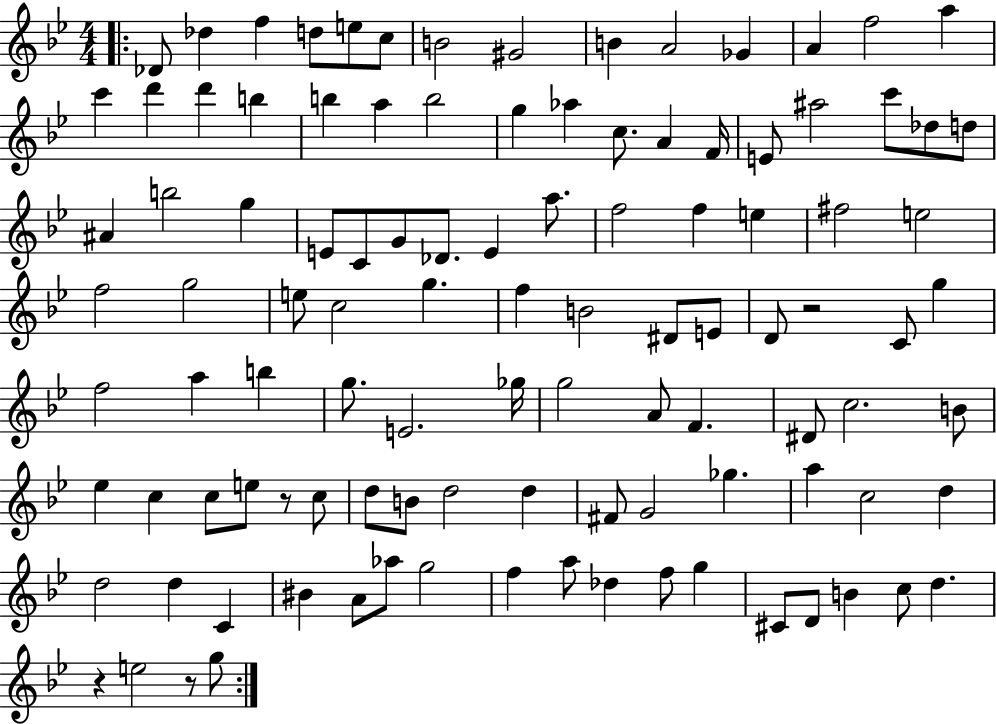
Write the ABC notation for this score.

X:1
T:
M:4/4
L:1/8
K:Bb
|: _D _d2 f2 =d =e c | =B4 ^G4 | =B2 A4 _G2 | A2 f4 a2 |
c'2 d'2 d'2 =b2 | =b2 a2 =b4 | g2 _a2 c3/2 =A2 F/2 | =E ^a4 c' _d =d |
^A2 =b4 g2 | =E C G _D3/2 =E2 a3/2 | f4 f2 =e2 | ^f4 =e4 |
f4 g4 | =e c4 g3 | f2 =B4 ^D =E | D z4 C g2 |
f4 a2 =b2 | g3/2 =E6 _g/2 | g4 A F3 | ^D c6 =B |
e2 c2 c =e z c | d =B d4 d2 | ^F G4 _g3 | a2 c4 d2 |
d4 d2 C2 | ^B2 A _a g4 | f2 a _d2 f g2 | ^C D =B2 =c d3 |
z2 =e4 z g :|